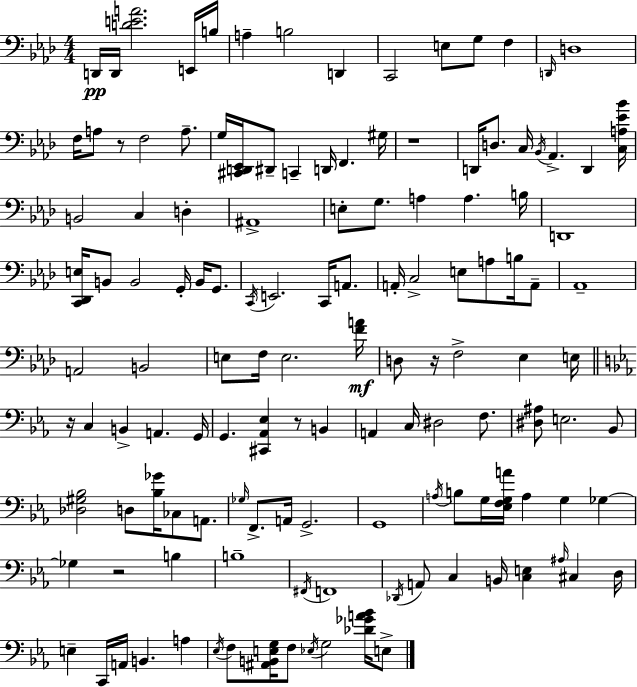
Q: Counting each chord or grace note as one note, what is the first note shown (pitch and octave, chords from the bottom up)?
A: D2